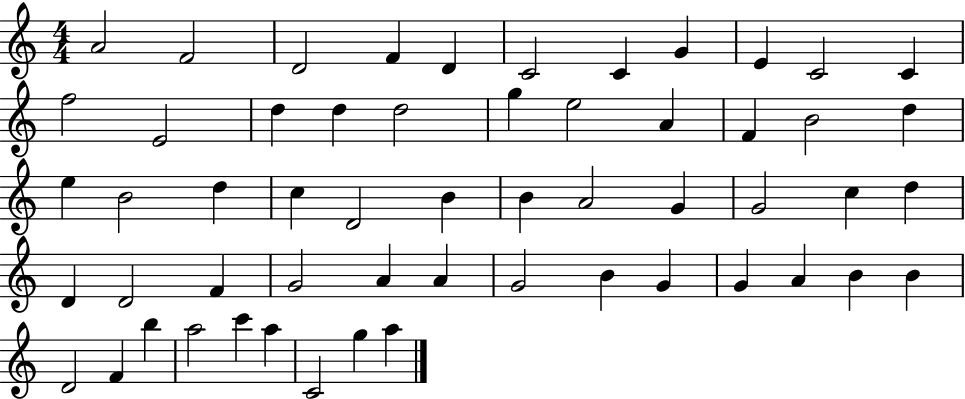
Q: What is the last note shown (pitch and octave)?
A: A5